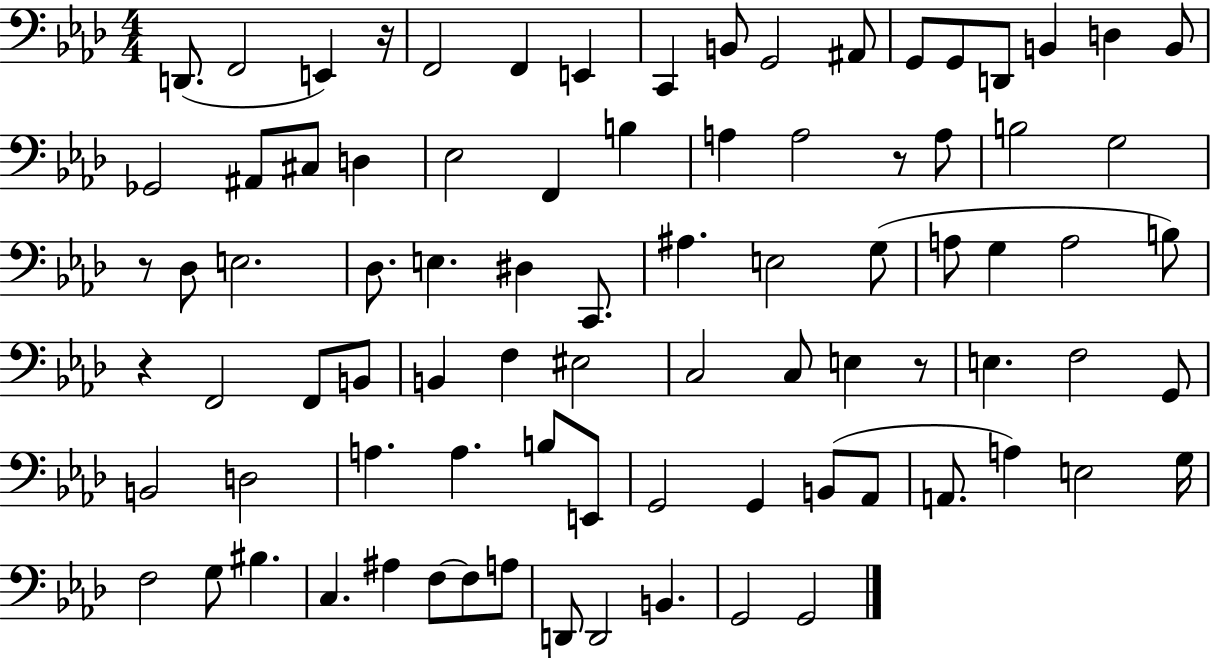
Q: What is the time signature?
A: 4/4